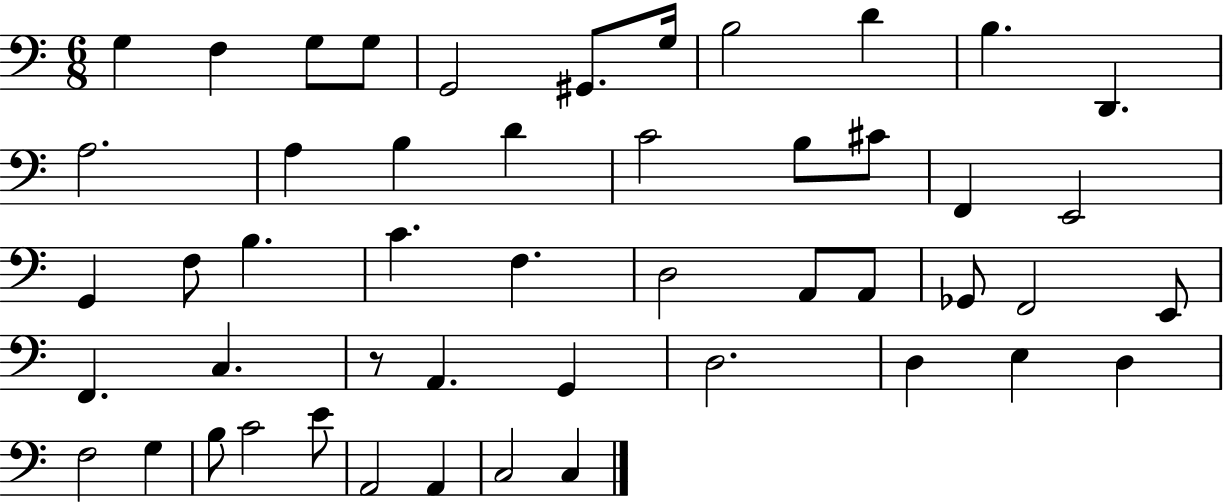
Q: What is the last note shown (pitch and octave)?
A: C3